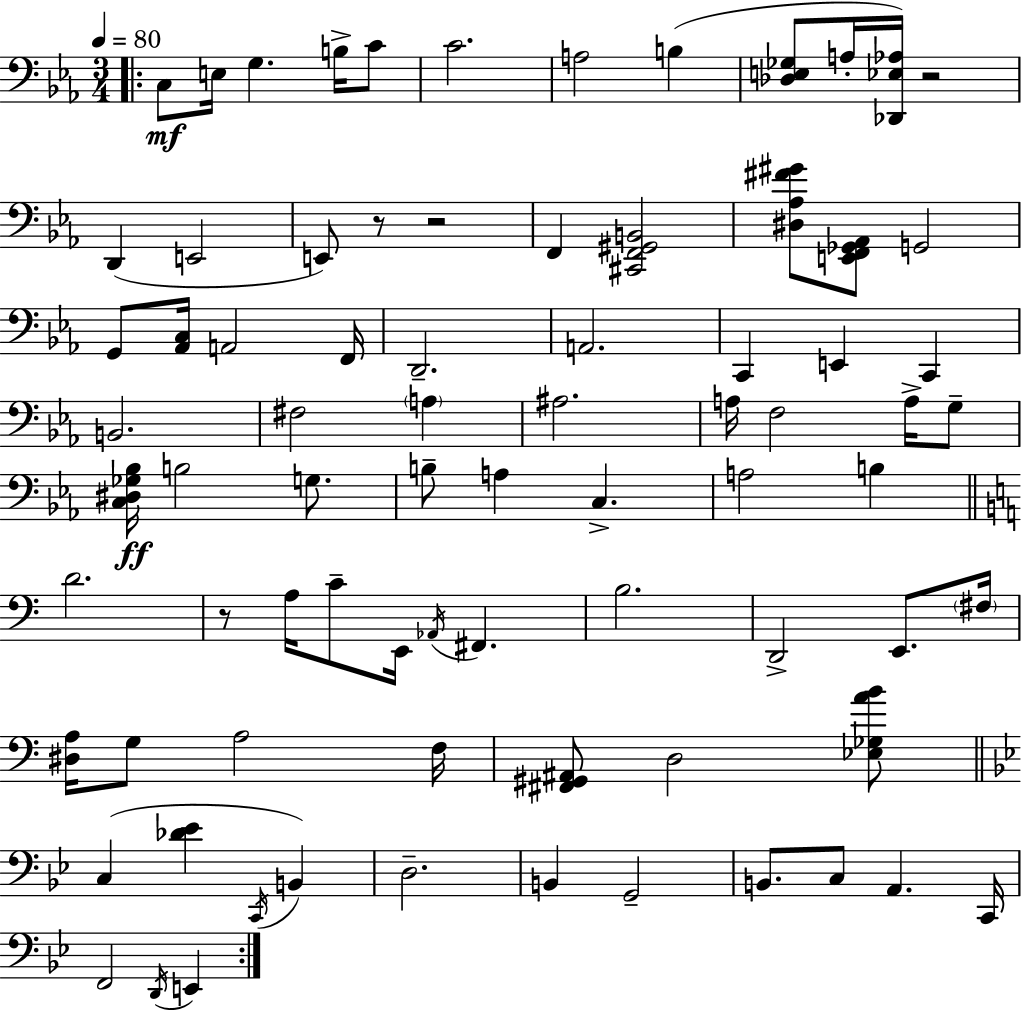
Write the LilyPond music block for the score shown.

{
  \clef bass
  \numericTimeSignature
  \time 3/4
  \key c \minor
  \tempo 4 = 80
  \repeat volta 2 { \bar ".|:" c8\mf e16 g4. b16-> c'8 | c'2. | a2 b4( | <des e ges>8 a16-. <des, ees aes>16) r2 | \break d,4( e,2 | e,8) r8 r2 | f,4 <cis, f, gis, b,>2 | <dis aes fis' gis'>8 <e, f, ges, aes,>8 g,2 | \break g,8 <aes, c>16 a,2 f,16 | d,2.-- | a,2. | c,4 e,4 c,4 | \break b,2. | fis2 \parenthesize a4 | ais2. | a16 f2 a16-> g8-- | \break <c dis ges bes>16\ff b2 g8. | b8-- a4 c4.-> | a2 b4 | \bar "||" \break \key c \major d'2. | r8 a16 c'8-- e,16 \acciaccatura { aes,16 } fis,4. | b2. | d,2-> e,8. \parenthesize fis16 | \break <dis a>16 g8 a2 f16 | <fis, gis, ais,>8 d2 <ees ges a' b'>8 | \bar "||" \break \key bes \major c4( <des' ees'>4 \acciaccatura { c,16 }) b,4 | d2.-- | b,4 g,2-- | b,8. c8 a,4. c,16 | \break f,2 \acciaccatura { d,16 } e,4 | }
}